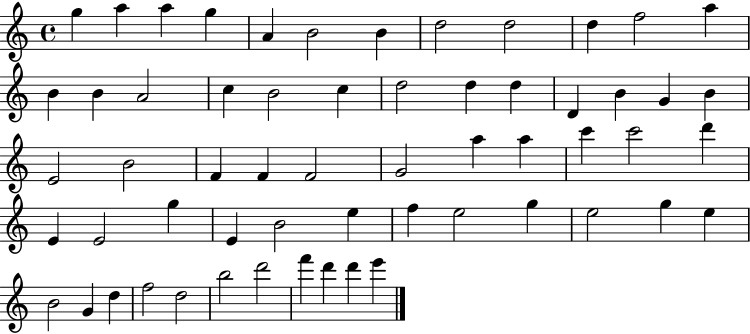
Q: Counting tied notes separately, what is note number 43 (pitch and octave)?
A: F5